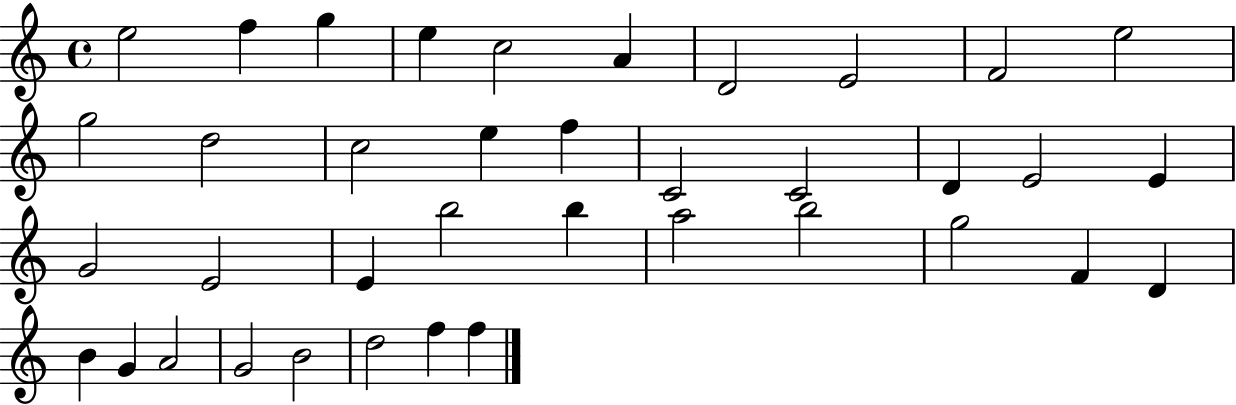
{
  \clef treble
  \time 4/4
  \defaultTimeSignature
  \key c \major
  e''2 f''4 g''4 | e''4 c''2 a'4 | d'2 e'2 | f'2 e''2 | \break g''2 d''2 | c''2 e''4 f''4 | c'2 c'2 | d'4 e'2 e'4 | \break g'2 e'2 | e'4 b''2 b''4 | a''2 b''2 | g''2 f'4 d'4 | \break b'4 g'4 a'2 | g'2 b'2 | d''2 f''4 f''4 | \bar "|."
}